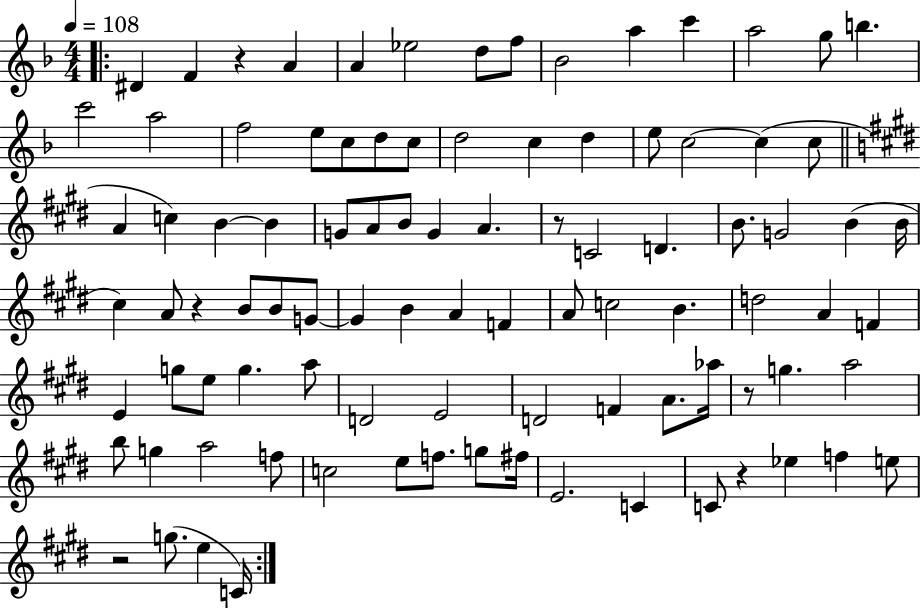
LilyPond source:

{
  \clef treble
  \numericTimeSignature
  \time 4/4
  \key f \major
  \tempo 4 = 108
  \repeat volta 2 { \bar ".|:" dis'4 f'4 r4 a'4 | a'4 ees''2 d''8 f''8 | bes'2 a''4 c'''4 | a''2 g''8 b''4. | \break c'''2 a''2 | f''2 e''8 c''8 d''8 c''8 | d''2 c''4 d''4 | e''8 c''2~ c''4( c''8 | \break \bar "||" \break \key e \major a'4 c''4) b'4~ b'4 | g'8 a'8 b'8 g'4 a'4. | r8 c'2 d'4. | b'8. g'2 b'4( b'16 | \break cis''4) a'8 r4 b'8 b'8 g'8~ | g'4 b'4 a'4 f'4 | a'8 c''2 b'4. | d''2 a'4 f'4 | \break e'4 g''8 e''8 g''4. a''8 | d'2 e'2 | d'2 f'4 a'8. aes''16 | r8 g''4. a''2 | \break b''8 g''4 a''2 f''8 | c''2 e''8 f''8. g''8 fis''16 | e'2. c'4 | c'8 r4 ees''4 f''4 e''8 | \break r2 g''8.( e''4 c'16) | }
}